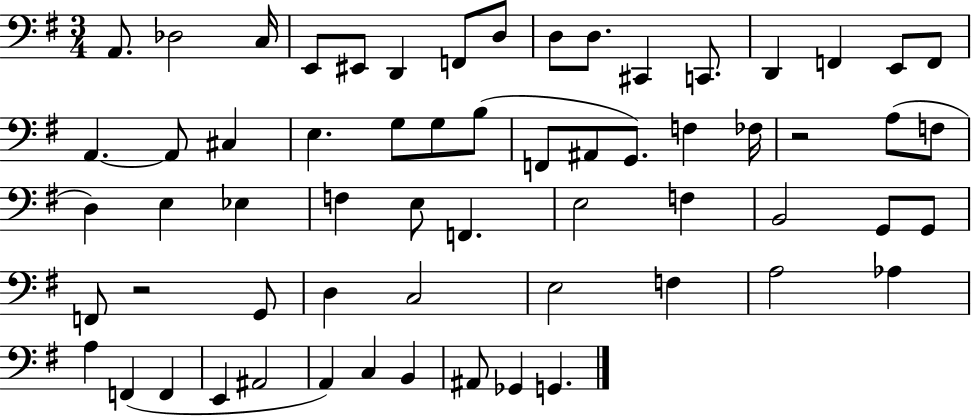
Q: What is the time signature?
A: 3/4